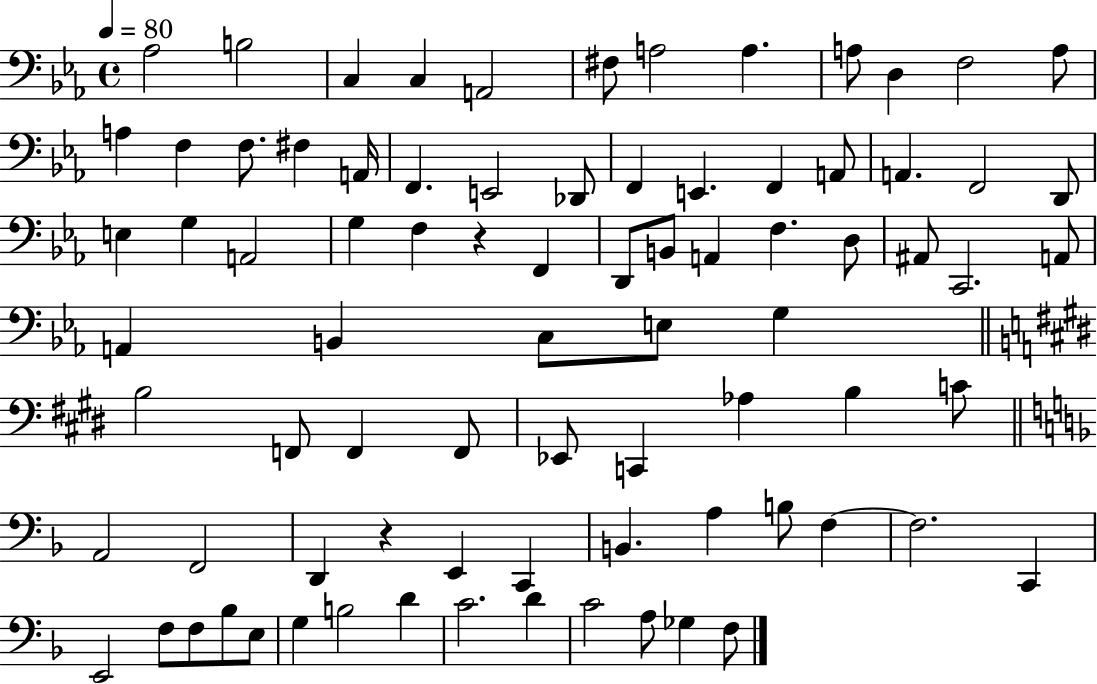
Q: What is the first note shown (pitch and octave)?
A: Ab3